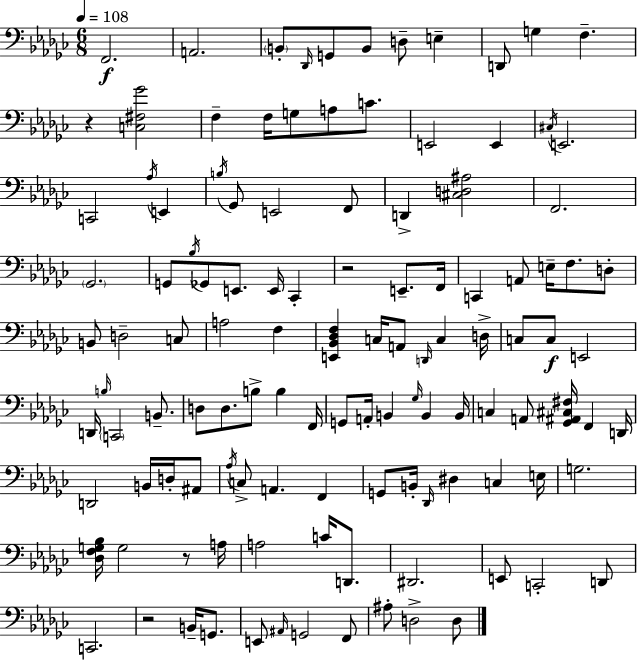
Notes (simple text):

F2/h. A2/h. B2/e {Db2/s} G2/e B2/e D3/e E3/q D2/e G3/q F3/q. R/q [C3,F#3,Gb4]/h F3/q F3/s G3/e A3/e C4/e. E2/h E2/q {C#3/s} E2/h. C2/h {Ab3/s} E2/q {B3/s} Gb2/e E2/h F2/e D2/q [C#3,D3,A#3]/h F2/h. Gb2/h. G2/e {Bb3/s} Gb2/e E2/e. E2/s Cb2/q R/h E2/e. F2/s C2/q A2/e E3/s F3/e. D3/e B2/e D3/h C3/e A3/h F3/q [E2,Bb2,Db3,F3]/q C3/s A2/e {D2/s} C3/q D3/s C3/e C3/e E2/h D2/s {B3/s} C2/h B2/e. D3/e D3/e. B3/e B3/q F2/s G2/e A2/s B2/q {Gb3/s} B2/q B2/s C3/q A2/e [Gb2,A#2,C#3,F#3]/s F2/q D2/s D2/h B2/s D3/s A#2/e {Ab3/s} C3/e A2/q. F2/q G2/e B2/s {Db2/s} D#3/q C3/q E3/s G3/h. [Db3,F3,G3,Bb3]/s G3/h R/e A3/s A3/h C4/s D2/e. D#2/h. E2/e C2/h D2/e C2/h. R/h B2/s G2/e. E2/e {A#2/s} G2/h F2/e A#3/e D3/h D3/e